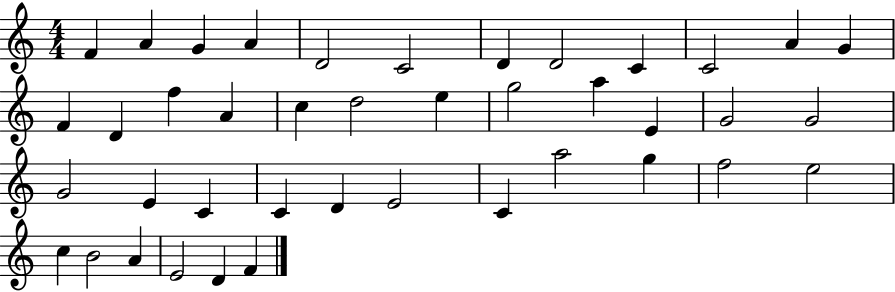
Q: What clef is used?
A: treble